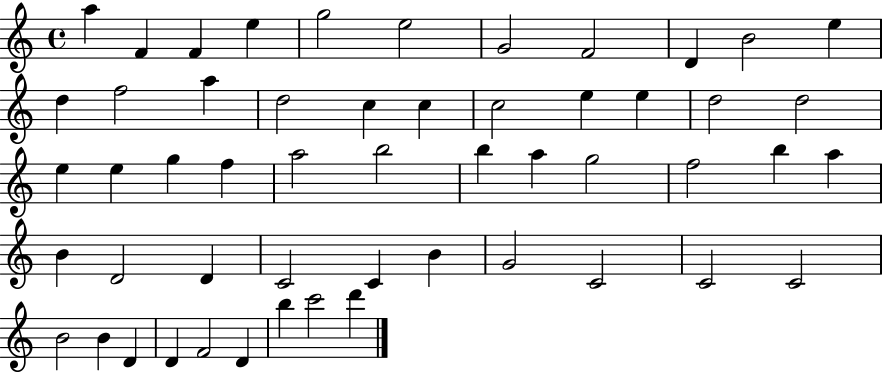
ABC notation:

X:1
T:
M:C
L:1/8
K:C
a2 F2 F2 e2 | g4 e4 | G4 F4 | D2 B4 e2 |
d2 f4 a2 | d4 c2 c2 | c4 e2 e2 | d4 d4 |
e2 e2 g2 f2 | a4 b4 | b2 a2 g4 | f4 b2 a2 |
B2 D4 D2 | C4 C2 B2 | G4 C4 | C4 C4 |
B4 B2 D2 | D2 F4 D2 | b2 c'4 d'2 |]